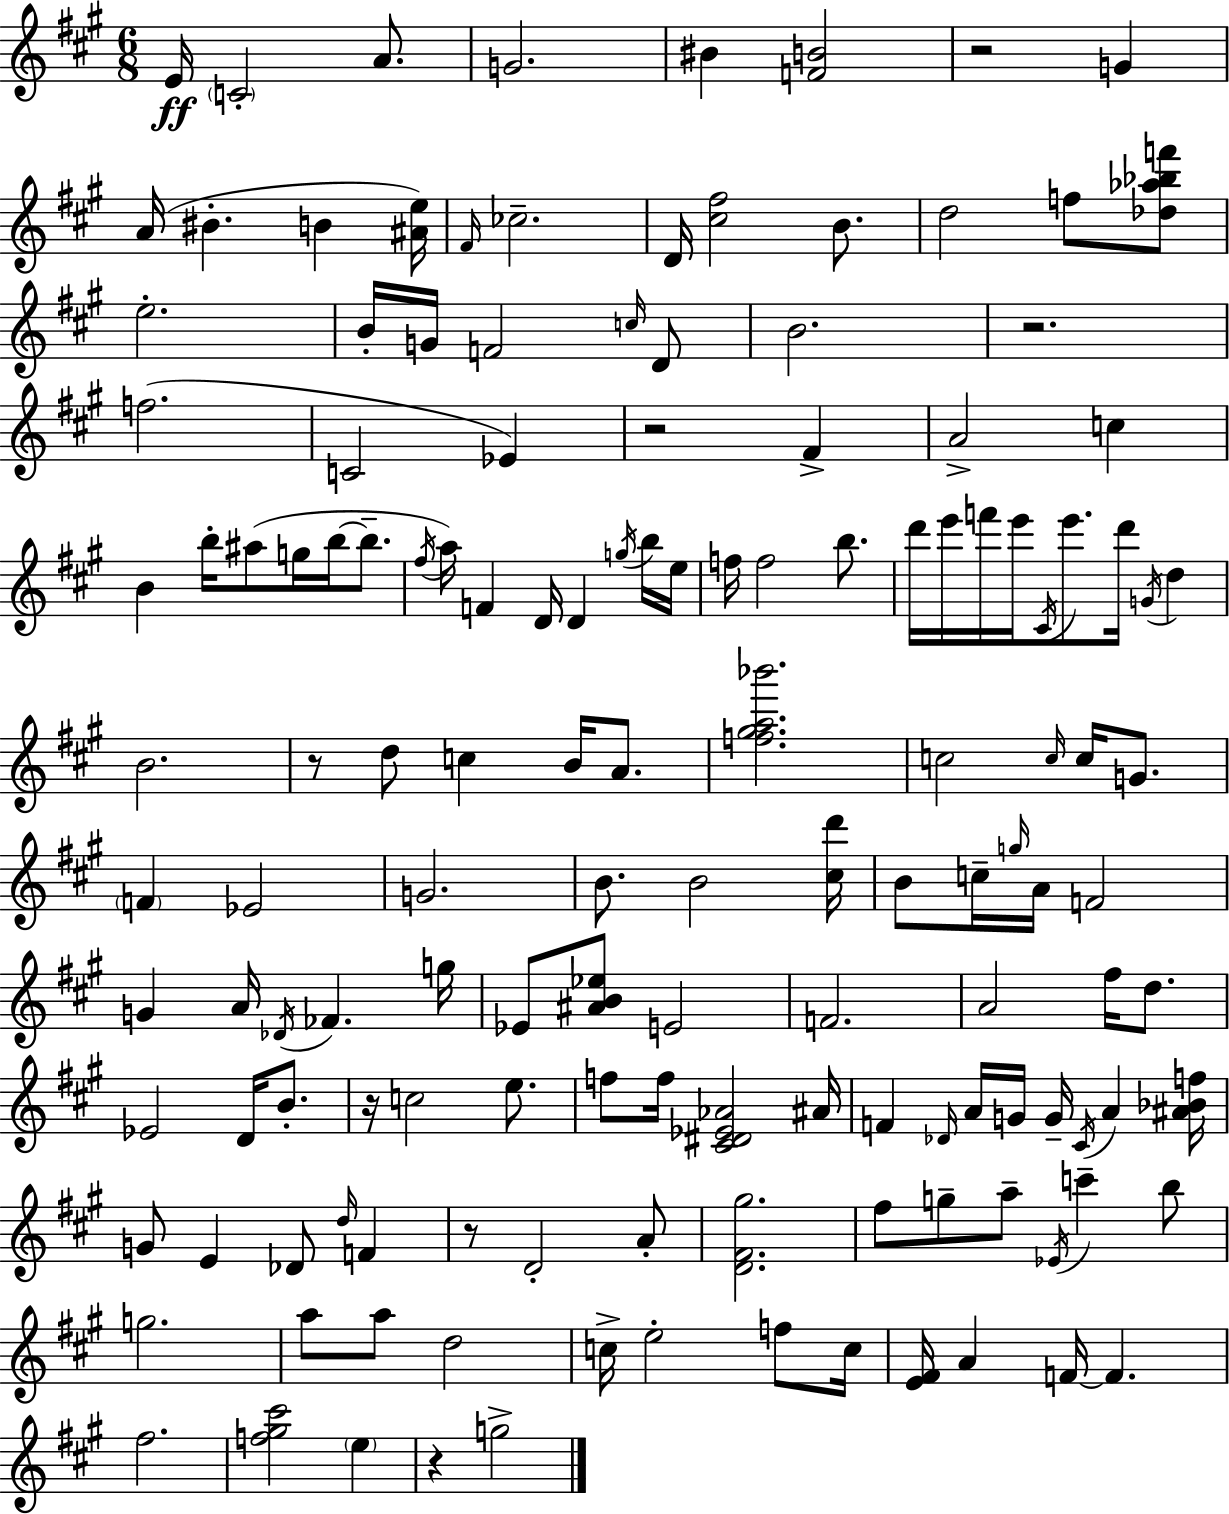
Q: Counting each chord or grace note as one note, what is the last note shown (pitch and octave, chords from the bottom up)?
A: G5